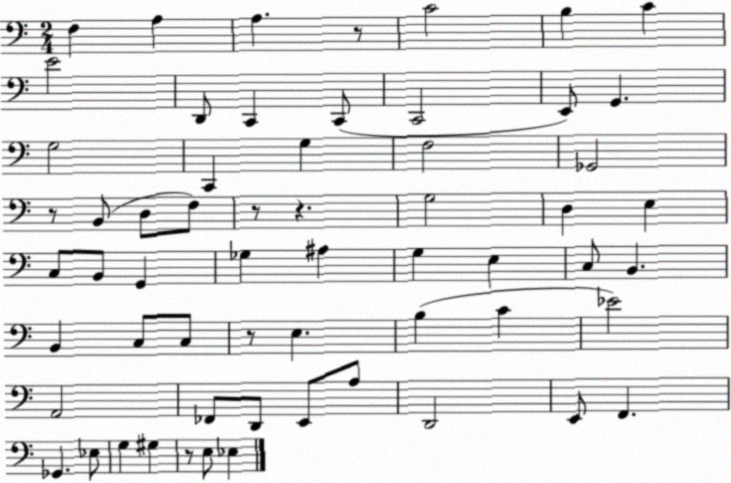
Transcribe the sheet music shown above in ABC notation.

X:1
T:
M:2/4
L:1/8
K:C clef=bass
F,2 A,2 | A,3 z | C4 | B,2 C2 |
E4 | D,, C,,2 (C,, | C,,4 | E,,) G,,3 |
G,4 | C,,2 G,2 | F,4 | _G,,4 |
z (B,, D, F,) | z z3 | G,4 | D,2 E,2 |
C, B,, G,,2 | _G,2 ^A,2 | G,2 E,2 | C, B,,3 |
B,,2 C, C, | z E,3 | (B,2 C2 | _E4) |
A,,4 | _F,, D,, E,, A, | D,,4 | E,, F,,3 |
_G,,3 _E, | G,2 ^G,2 | z E, _E,2 |]